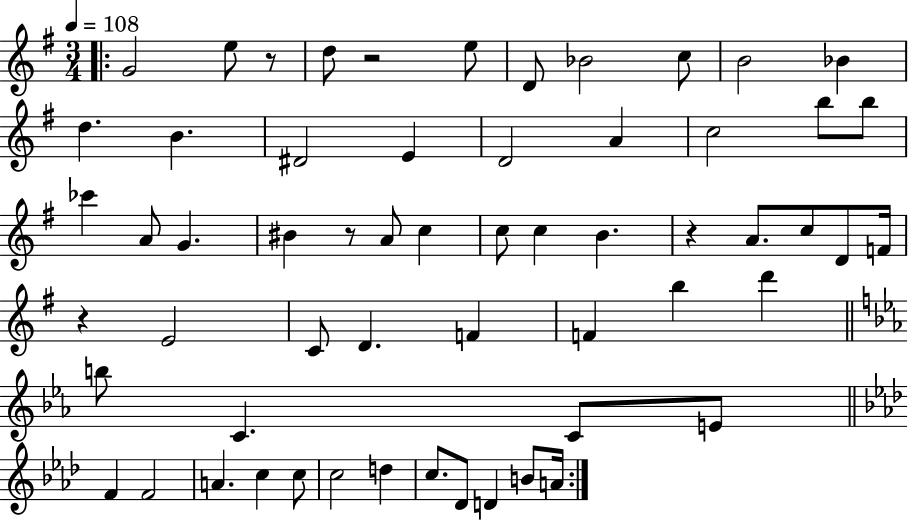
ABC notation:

X:1
T:
M:3/4
L:1/8
Q:1/4=108
K:G
|: G4 e z | d z4 e | D _B4 c | B4 _B2 |
d3 B3 | ^D4 E2 | D4 A2 | c4 b b |
_c'2 A G3 | ^B2 z A c2 | c c2 B3 | z2 A3/2 c D =F/2 |
z2 E4 | C D3 =F2 | =F2 b2 d'2 ||
K:Cm
=b C3 C =E ||
K:Fm
F2 F4 | =A3 c2 c | c4 =d2 | c3/2 D =D2 =B =A/2 :|